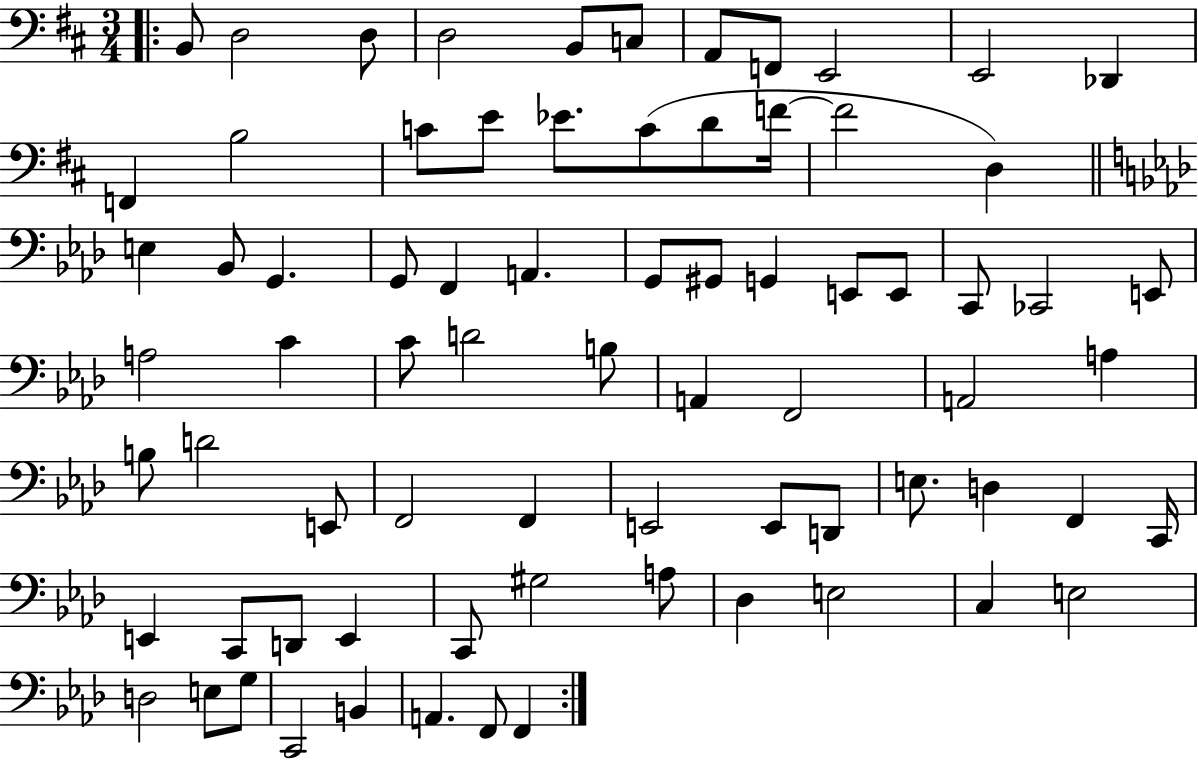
X:1
T:
M:3/4
L:1/8
K:D clef=bass
|: B,, D,4 D, | D,4 B,, =C, | A,, =F,, E,,4 | E,,4 _D,,2 |
=F,,2 B,4 | =C E _E3/2 (=C D =F/2- | =F4 D,2) ||
K:Ab clef=bass
=E,2 B,, G,,3 | G,, F,,2 =A,,3 | G,, ^G,, =G,,2 =E,, =E,, | C,, _C,,4 =E,, |
=A,4 C2 | C =D4 =B, | =A,,2 F,,4 | =A,,4 =A,2 |
=B, =D4 =E,, | F,,4 F,,2 | =E,,4 =E,, =D,, | =E,3/2 =D,2 F,,2 C,,/2 |
=E,,2 C,, =D,, =E,,2 | C,, ^G,4 =A, | D,2 =E,4 | C,2 =E,4 |
=D,4 =E, G, | C,,4 =B,,2 | =A,,3 F,, F,,2 :|